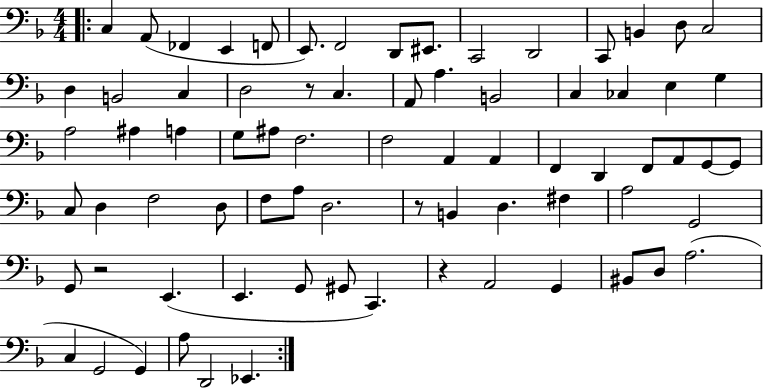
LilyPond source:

{
  \clef bass
  \numericTimeSignature
  \time 4/4
  \key f \major
  \repeat volta 2 { \bar ".|:" c4 a,8( fes,4 e,4 f,8 | e,8.) f,2 d,8 eis,8. | c,2 d,2 | c,8 b,4 d8 c2 | \break d4 b,2 c4 | d2 r8 c4. | a,8 a4. b,2 | c4 ces4 e4 g4 | \break a2 ais4 a4 | g8 ais8 f2. | f2 a,4 a,4 | f,4 d,4 f,8 a,8 g,8~ g,8 | \break c8 d4 f2 d8 | f8 a8 d2. | r8 b,4 d4. fis4 | a2 g,2 | \break g,8 r2 e,4.( | e,4. g,8 gis,8 c,4.) | r4 a,2 g,4 | bis,8 d8 a2.( | \break c4 g,2 g,4) | a8 d,2 ees,4. | }
}